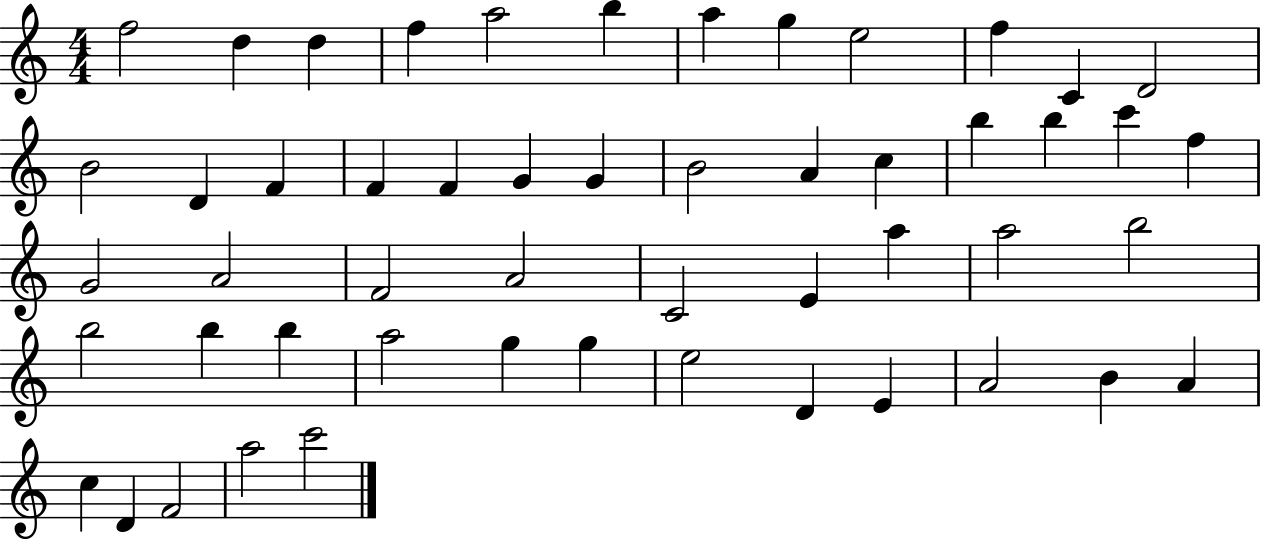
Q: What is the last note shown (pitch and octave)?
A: C6